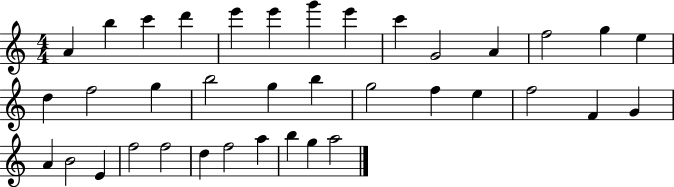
X:1
T:
M:4/4
L:1/8
K:C
A2 b2 c'2 d'2 | e'2 e'2 g'2 e'2 | c'2 G4 A2 | f4 g2 e2 |
d2 f4 g2 | b4 g2 b2 | g4 f2 e2 | f4 F2 G2 |
A2 B4 E2 | f4 f4 | d2 f4 a2 | b2 g2 a4 |]